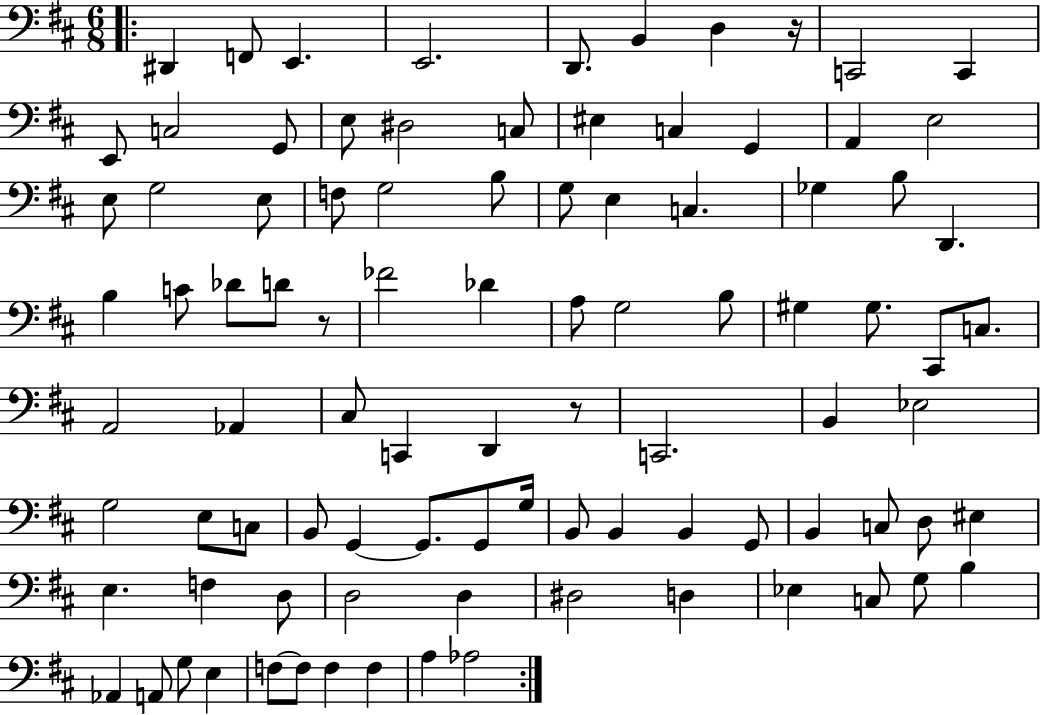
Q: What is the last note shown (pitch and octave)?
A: Ab3